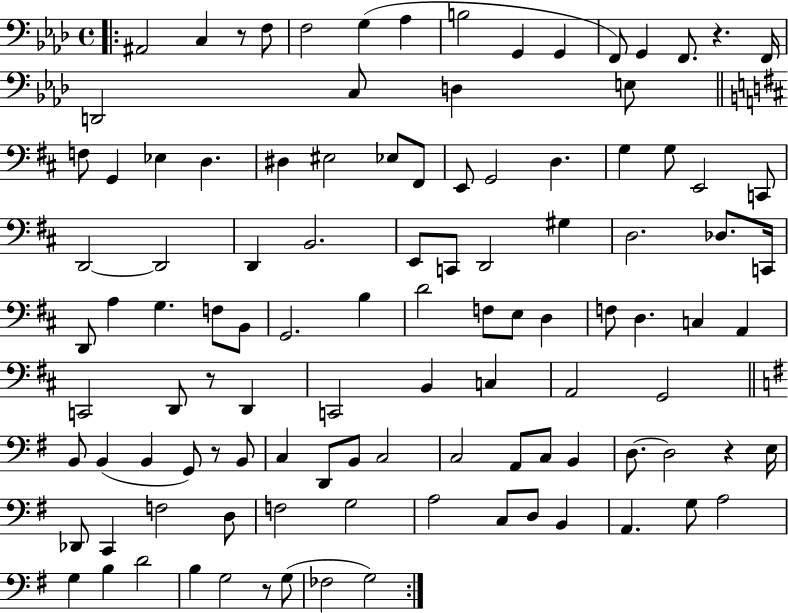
X:1
T:
M:C
L:1/8
K:Ab clef=bass
|: ^A,,4 C,2 z F, | F,4 (G,2 A,2 | =B,4 G,,2 G,,2 | F,,) G,,2 F,,3/2 z3 F,,/2 |
=D,,4 C, =D,2 =E, ||
K:Bm clef=bass
=F, G,,2 _E,2 D,3 | ^D,2 ^E,4 _E, F,, | E,, G,,4 D,3 | G,2 G, E,,4 =C,, |
D,,4- D,,4 | D,,2 B,,6 | E,, =C,, D,,4 ^G,2 | D,6 _D,3/2 =C,,/2 |
D,, A,2 G,3 =F, B,, | G,,6 B,2 | D4 =F, E, D,2 | =F, D,3 =C,2 A,,2 |
=C,,4 D,, z D,,2 | =C,,4 B,,2 =C,2 | A,,4 G,,4 ||
K:G clef=bass
B,, (B,,2 B,,2 G,,) z B,, | C,2 D,, B,, C,4 | C,4 A,, C, B,,2 | D,3/2- D,4 z2 E,/2 |
_D,, C,,2 =F,4 =D, | =F,4 G,4 | A,4 C, D, B,,2 | A,,3 G, A,4 |
G,2 B,2 D4 | B,2 G,4 z (G, | _F,4 G,4) :|